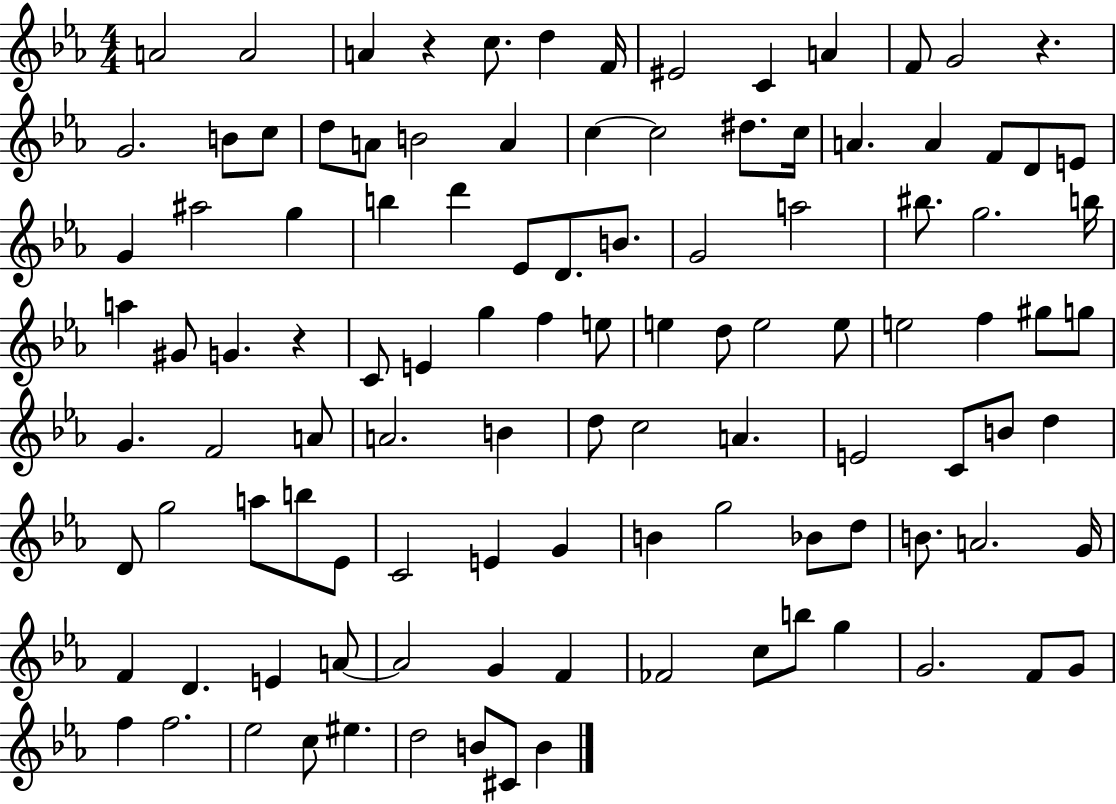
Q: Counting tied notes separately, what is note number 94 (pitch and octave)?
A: G5